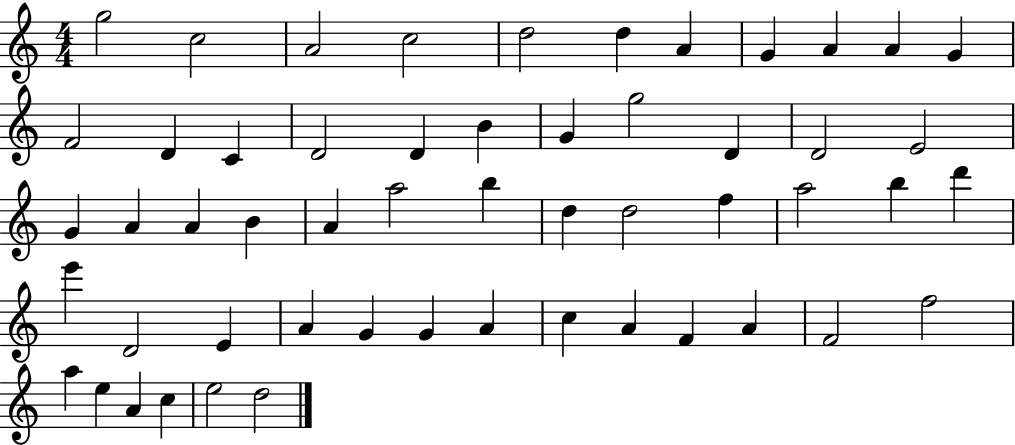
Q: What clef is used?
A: treble